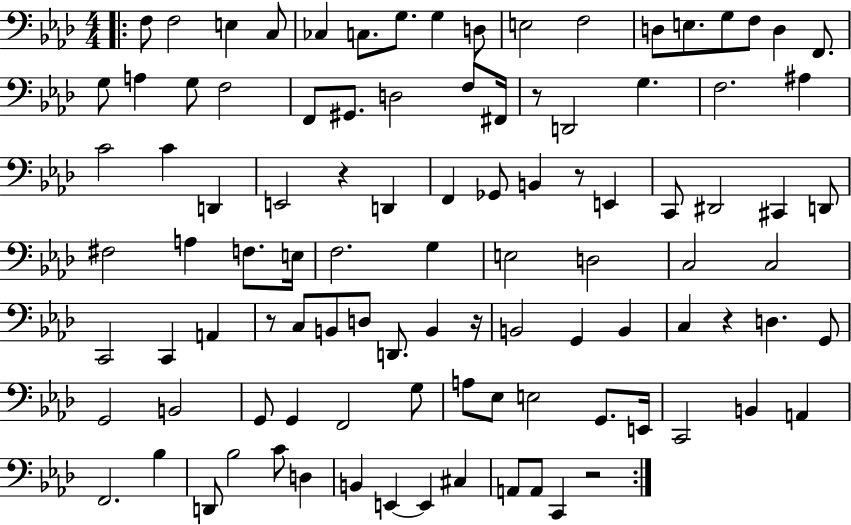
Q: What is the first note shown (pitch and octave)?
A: F3